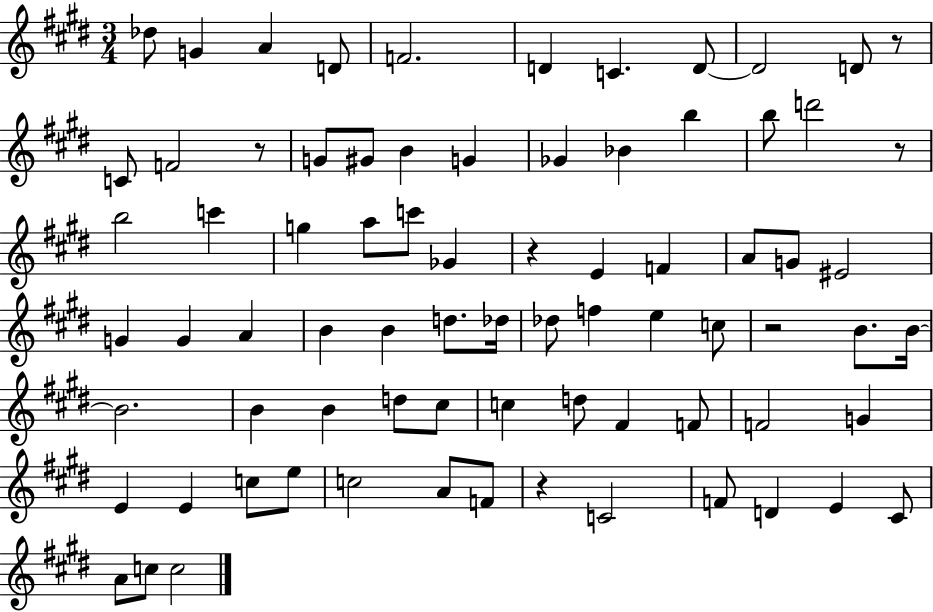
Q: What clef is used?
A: treble